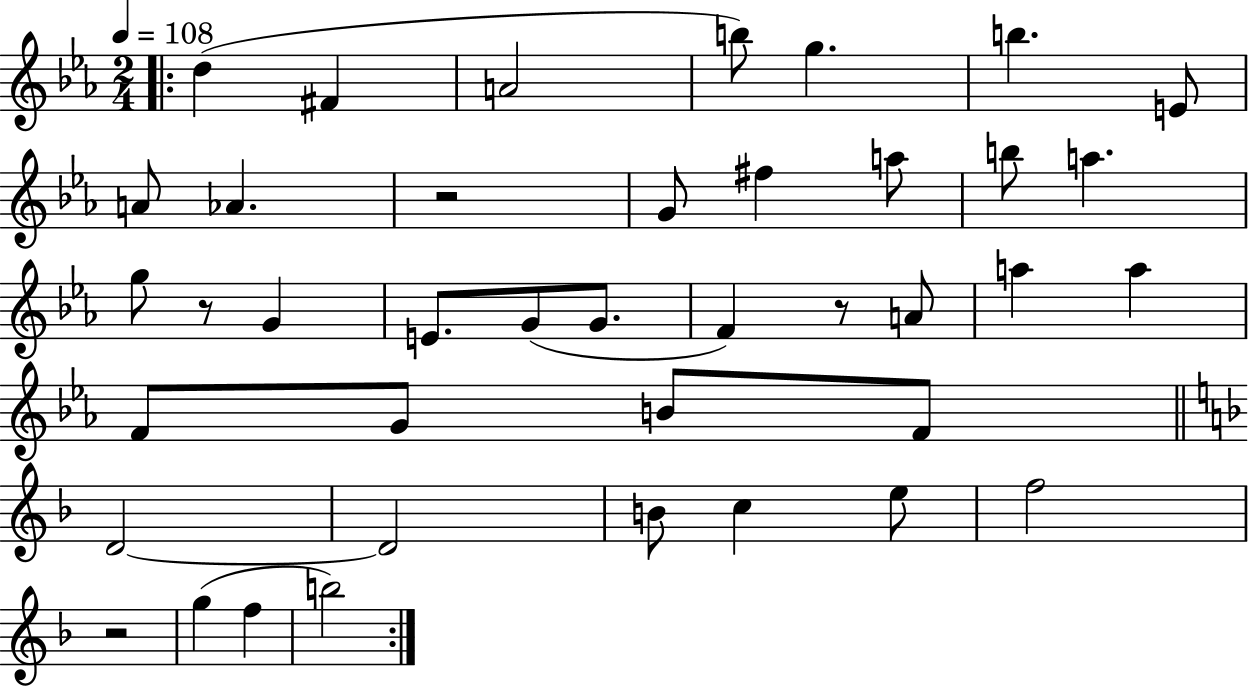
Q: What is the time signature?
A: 2/4